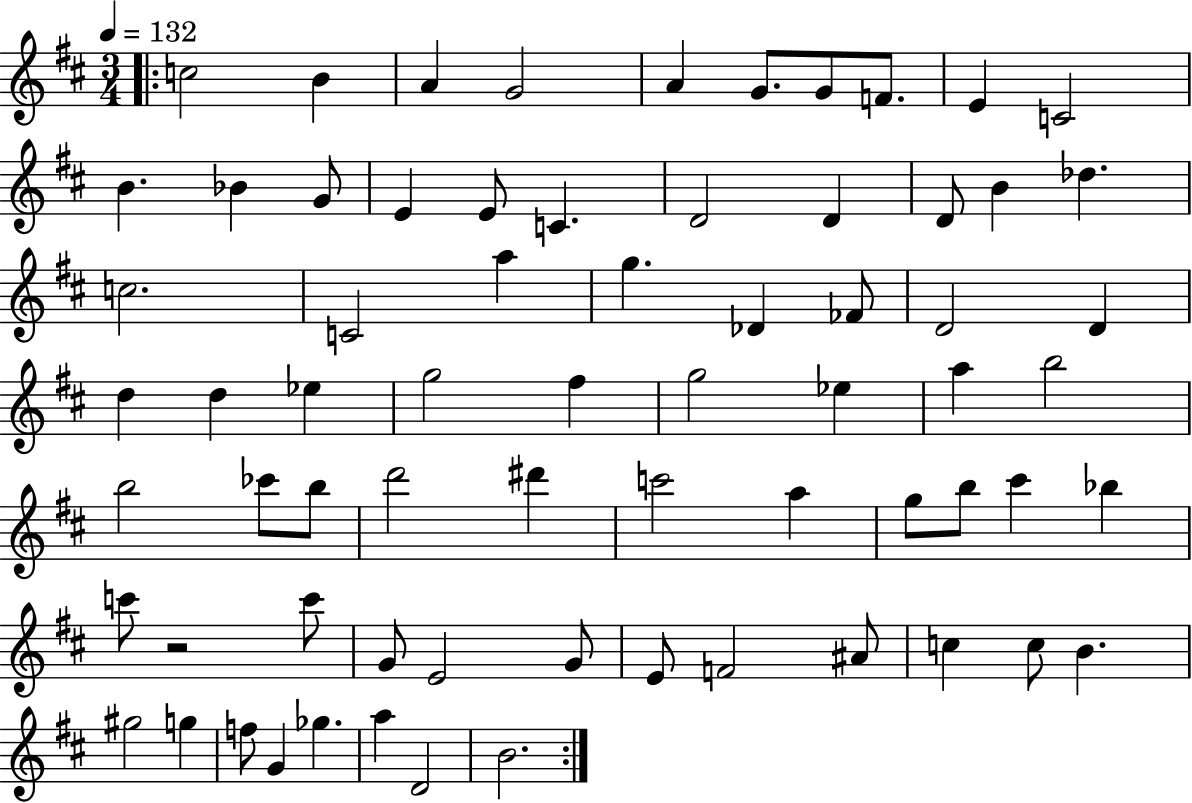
C5/h B4/q A4/q G4/h A4/q G4/e. G4/e F4/e. E4/q C4/h B4/q. Bb4/q G4/e E4/q E4/e C4/q. D4/h D4/q D4/e B4/q Db5/q. C5/h. C4/h A5/q G5/q. Db4/q Fb4/e D4/h D4/q D5/q D5/q Eb5/q G5/h F#5/q G5/h Eb5/q A5/q B5/h B5/h Cb6/e B5/e D6/h D#6/q C6/h A5/q G5/e B5/e C#6/q Bb5/q C6/e R/h C6/e G4/e E4/h G4/e E4/e F4/h A#4/e C5/q C5/e B4/q. G#5/h G5/q F5/e G4/q Gb5/q. A5/q D4/h B4/h.